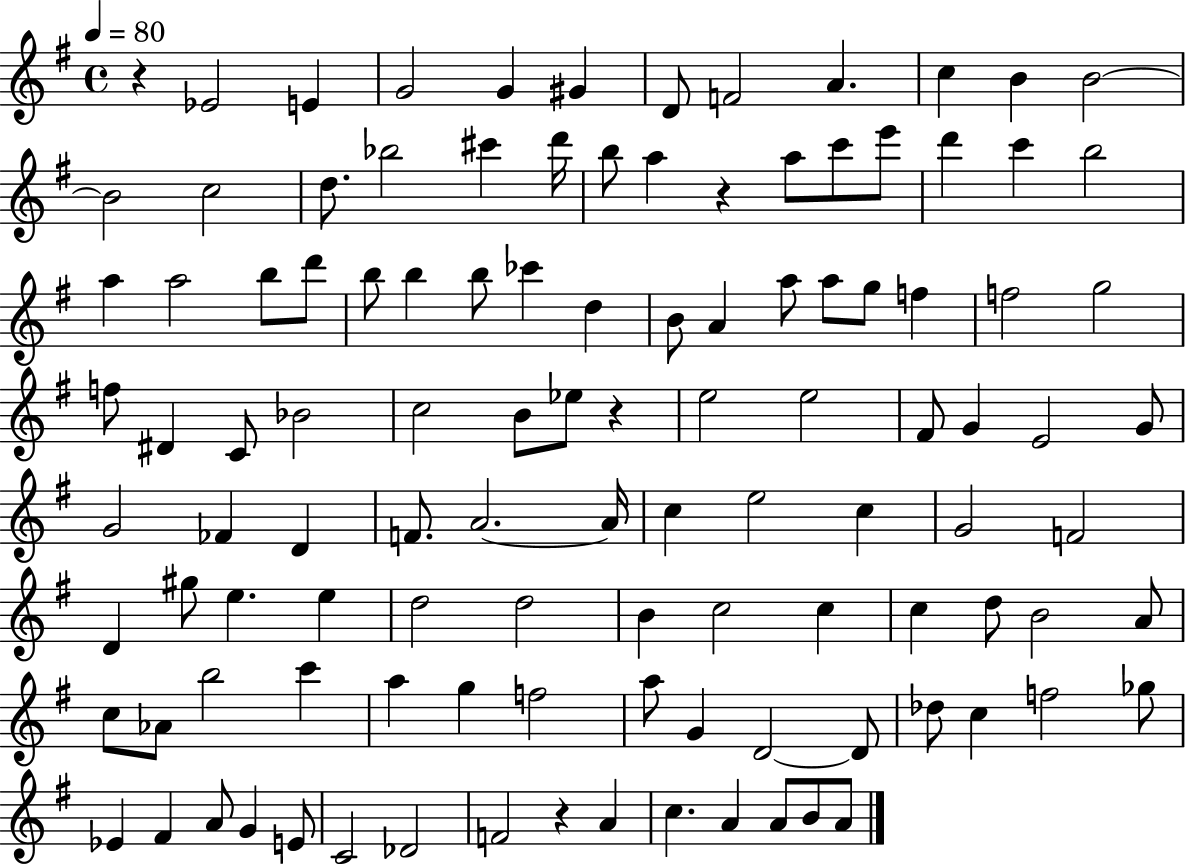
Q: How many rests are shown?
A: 4